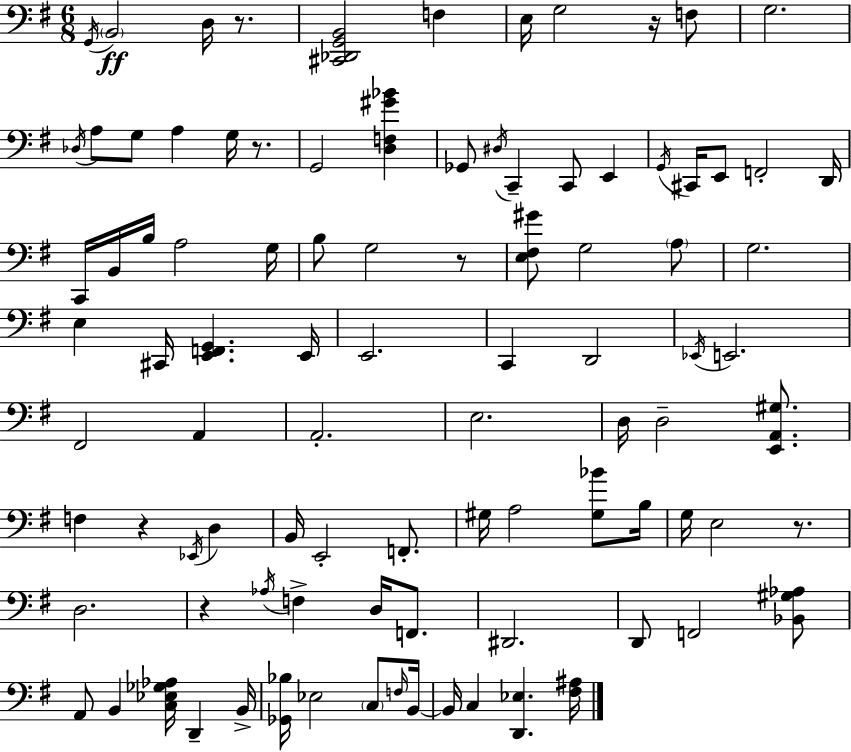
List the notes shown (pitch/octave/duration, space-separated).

{G2/s} B2/h D3/s R/e. [C#2,Db2,G2,B2]/h F3/q E3/s G3/h R/s F3/e G3/h. {Db3/s} A3/e G3/e A3/q G3/s R/e. G2/h [D3,F3,G#4,Bb4]/q Gb2/e {D#3/s} C2/q C2/e E2/q {G2/s} C#2/s E2/e F2/h D2/s C2/s B2/s B3/s A3/h G3/s B3/e G3/h R/e [E3,F#3,G#4]/e G3/h A3/e G3/h. E3/q C#2/s [E2,F2,G2]/q. E2/s E2/h. C2/q D2/h {Eb2/s} E2/h. F#2/h A2/q A2/h. E3/h. D3/s D3/h [E2,A2,G#3]/e. F3/q R/q {Eb2/s} D3/q B2/s E2/h F2/e. G#3/s A3/h [G#3,Bb4]/e B3/s G3/s E3/h R/e. D3/h. R/q {Ab3/s} F3/q D3/s F2/e. D#2/h. D2/e F2/h [Bb2,G#3,Ab3]/e A2/e B2/q [C3,Eb3,Gb3,Ab3]/s D2/q B2/s [Gb2,Bb3]/s Eb3/h C3/e {F3/s} B2/s B2/s C3/q [D2,Eb3]/q. [F#3,A#3]/s